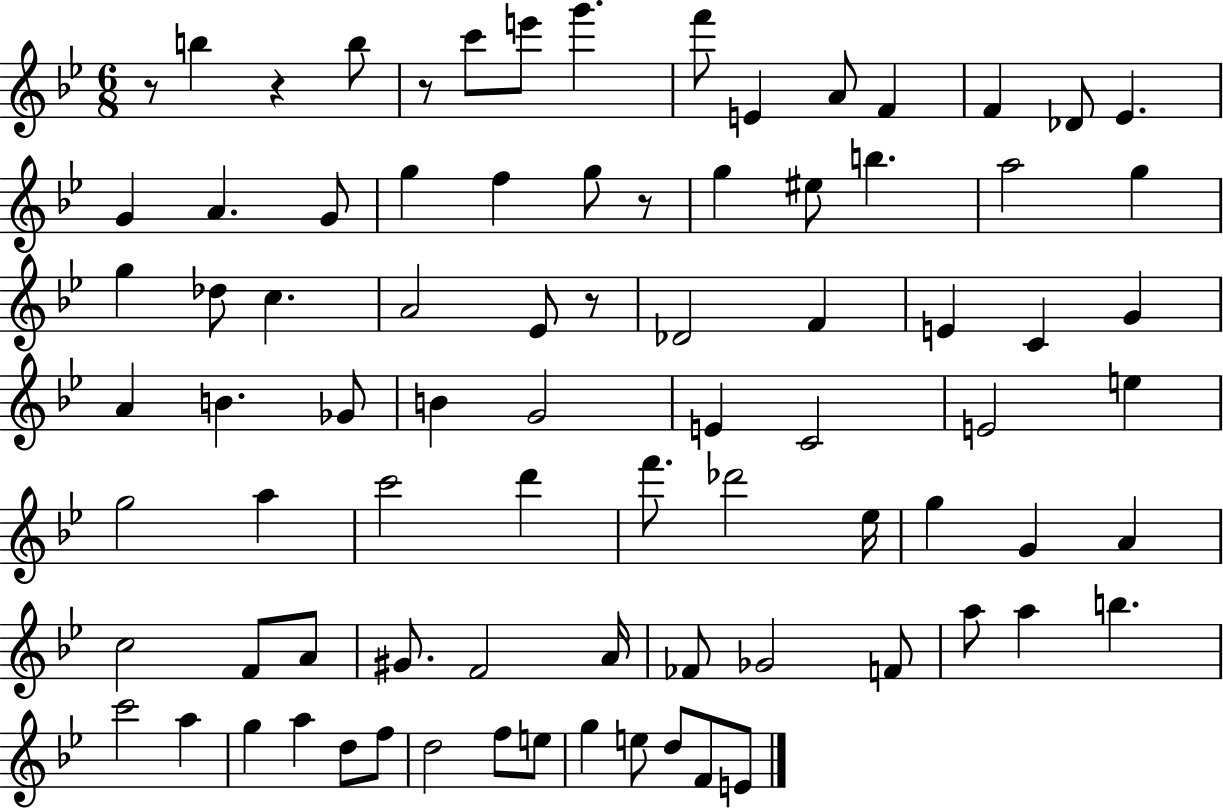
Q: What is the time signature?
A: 6/8